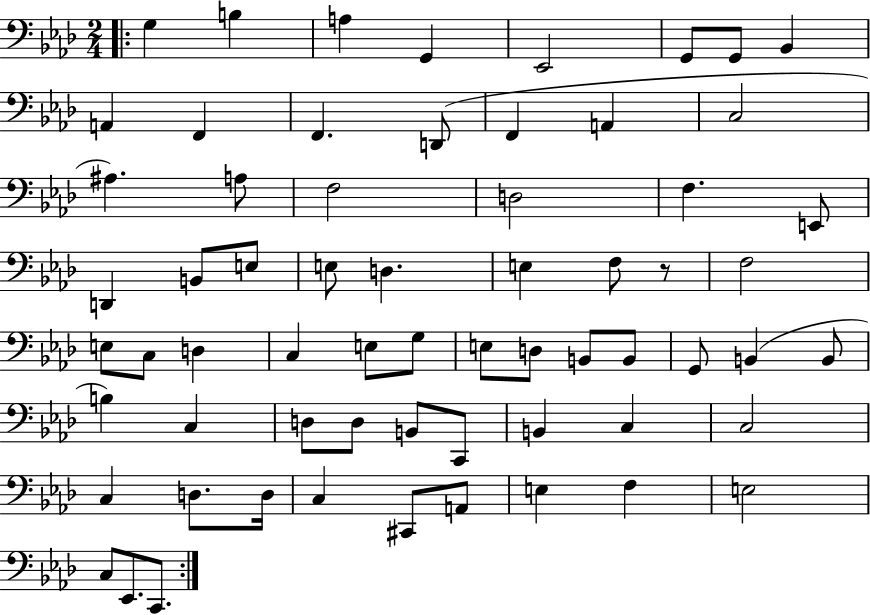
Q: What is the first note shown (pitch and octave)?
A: G3